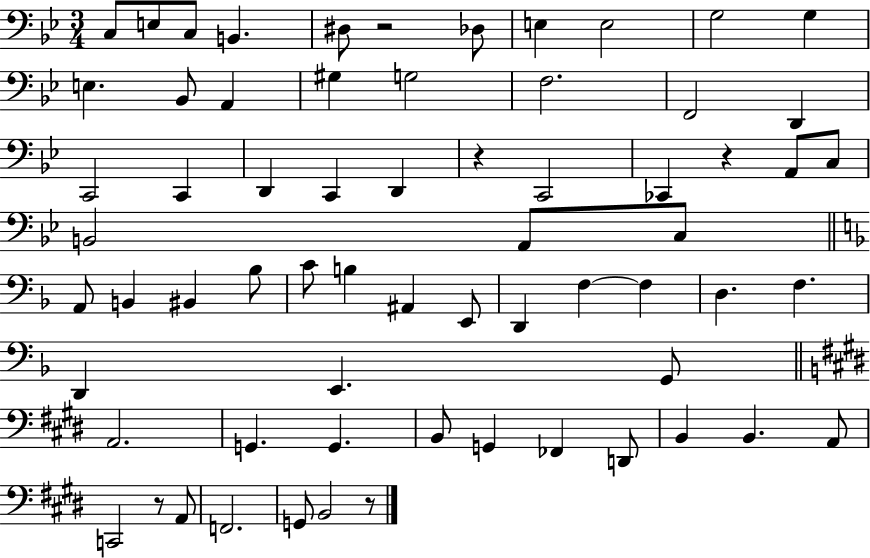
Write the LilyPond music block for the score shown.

{
  \clef bass
  \numericTimeSignature
  \time 3/4
  \key bes \major
  c8 e8 c8 b,4. | dis8 r2 des8 | e4 e2 | g2 g4 | \break e4. bes,8 a,4 | gis4 g2 | f2. | f,2 d,4 | \break c,2 c,4 | d,4 c,4 d,4 | r4 c,2 | ces,4 r4 a,8 c8 | \break b,2 a,8 c8 | \bar "||" \break \key f \major a,8 b,4 bis,4 bes8 | c'8 b4 ais,4 e,8 | d,4 f4~ f4 | d4. f4. | \break d,4 e,4. g,8 | \bar "||" \break \key e \major a,2. | g,4. g,4. | b,8 g,4 fes,4 d,8 | b,4 b,4. a,8 | \break c,2 r8 a,8 | f,2. | g,8 b,2 r8 | \bar "|."
}